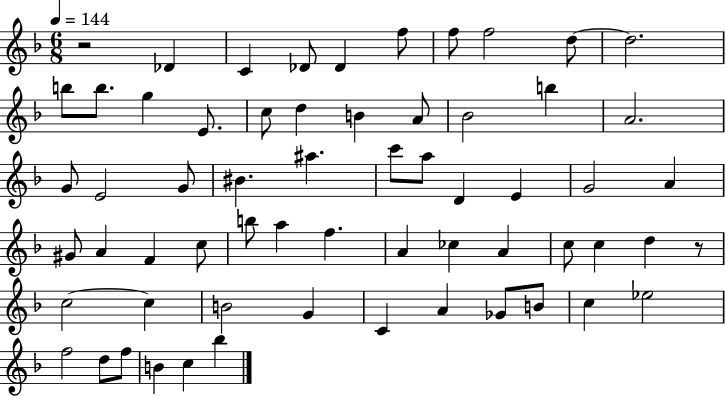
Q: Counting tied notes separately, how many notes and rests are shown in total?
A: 62